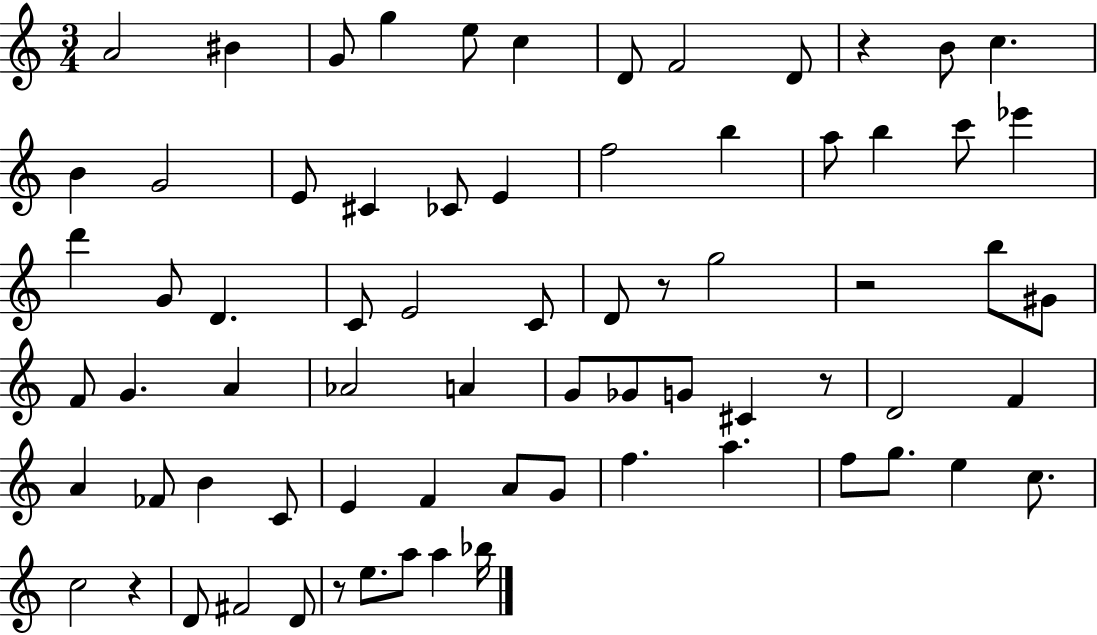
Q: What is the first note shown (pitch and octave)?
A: A4